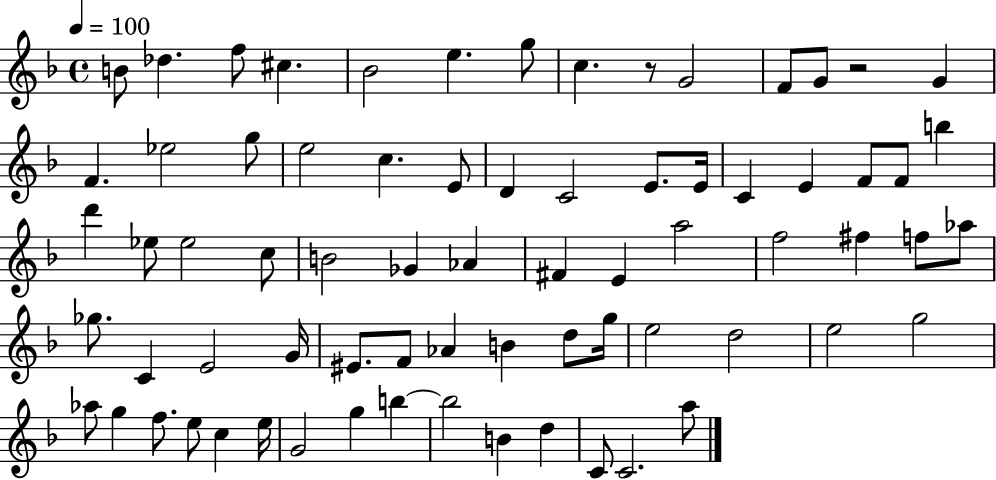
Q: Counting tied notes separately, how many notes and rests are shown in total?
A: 72